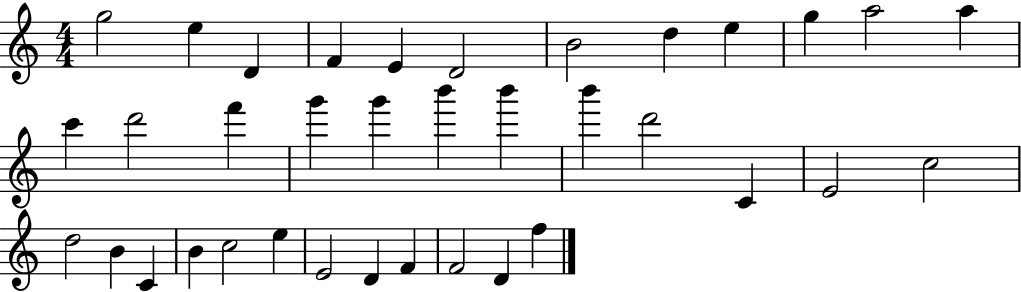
X:1
T:
M:4/4
L:1/8
K:C
g4 e2 D2 | F2 E2 D4 | B4 d2 e2 | g2 a4 a2 |
c'2 d'4 f'2 | g'2 g'2 b'2 b'2 | b'2 d'4 C2 | E4 c4 |
d4 B2 C2 | B2 c4 e2 | E4 D2 F2 | F4 D2 f2 |]